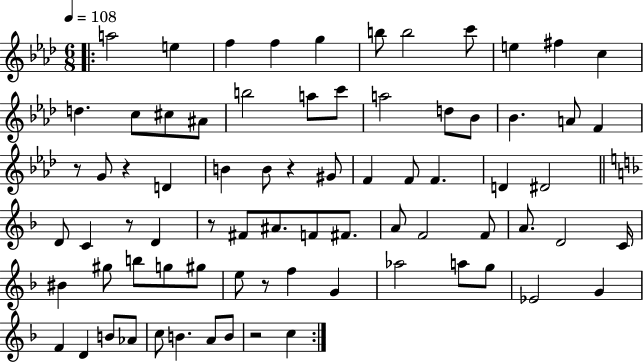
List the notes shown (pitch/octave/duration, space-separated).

A5/h E5/q F5/q F5/q G5/q B5/e B5/h C6/e E5/q F#5/q C5/q D5/q. C5/e C#5/e A#4/e B5/h A5/e C6/e A5/h D5/e Bb4/e Bb4/q. A4/e F4/q R/e G4/e R/q D4/q B4/q B4/e R/q G#4/e F4/q F4/e F4/q. D4/q D#4/h D4/e C4/q R/e D4/q R/e F#4/e A#4/e. F4/e F#4/e. A4/e F4/h F4/e A4/e. D4/h C4/s B#4/q G#5/e B5/e G5/e G#5/e E5/e R/e F5/q G4/q Ab5/h A5/e G5/e Eb4/h G4/q F4/q D4/q B4/e Ab4/e C5/e B4/q. A4/e B4/e R/h C5/q